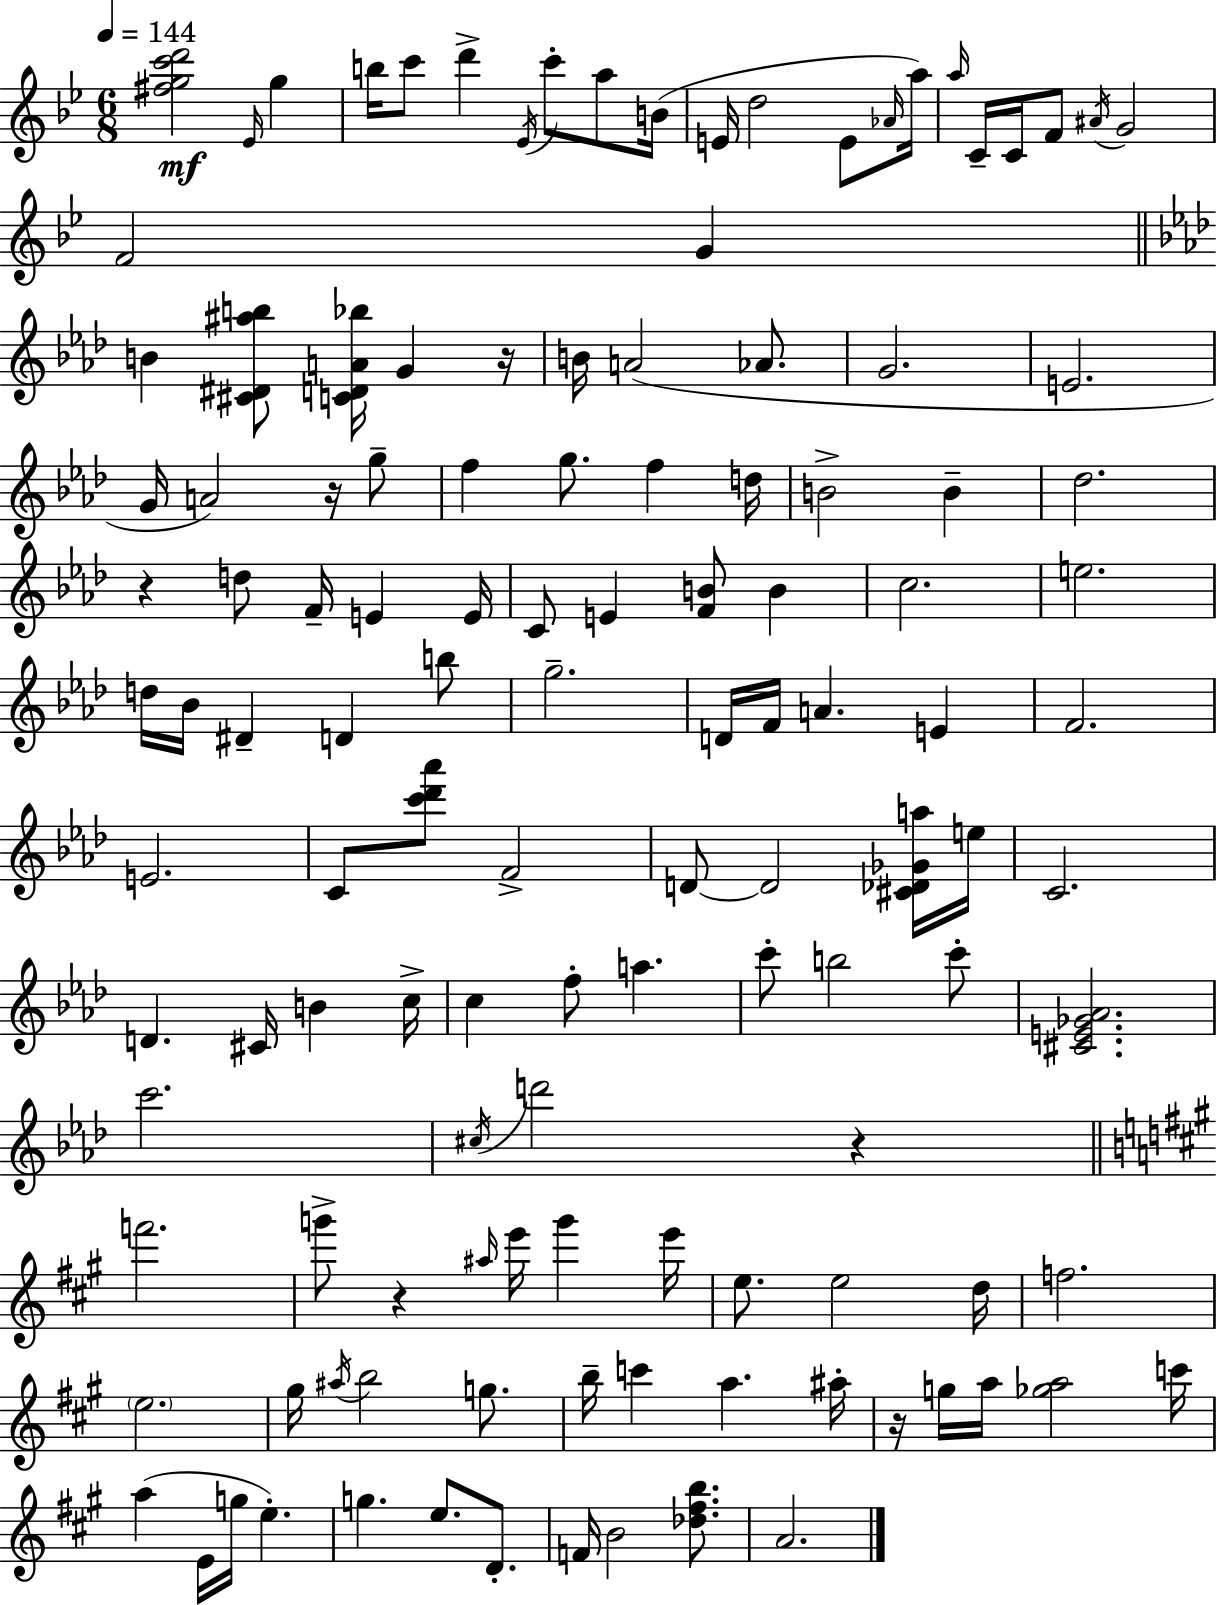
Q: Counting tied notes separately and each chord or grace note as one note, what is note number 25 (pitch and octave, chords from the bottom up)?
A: [C#4,D#4,A#5,B5]